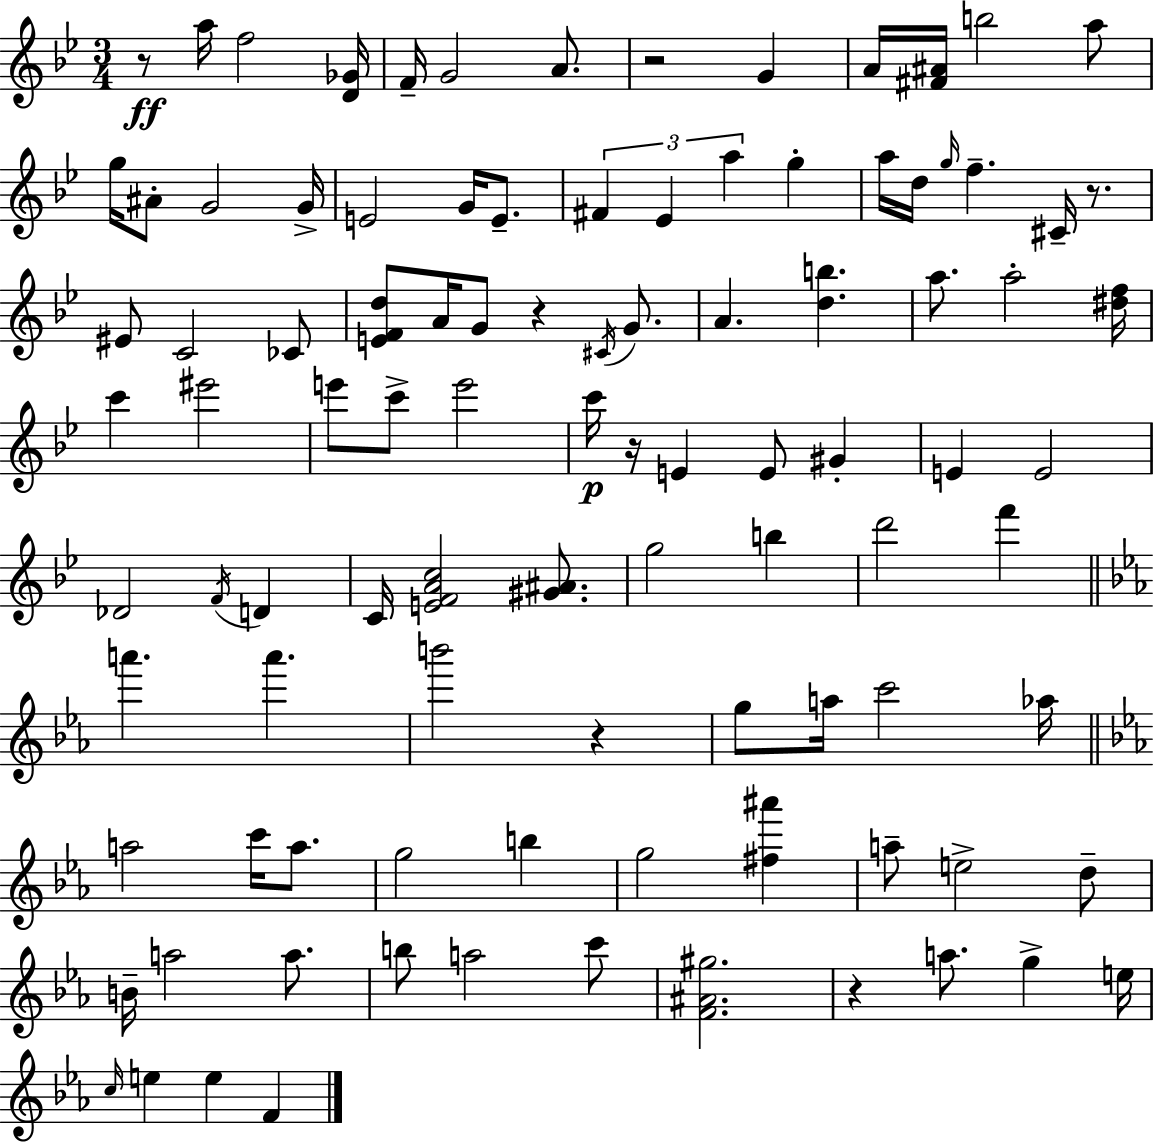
X:1
T:
M:3/4
L:1/8
K:Bb
!ff!z a/2 f4 [D_G]/2 | !tenuto!F/2 G4 A3/2 | z4 G2 | A/2 [^F^A]/2 =b4 =a |
g/2 .^A G4 !accent!G/2 | =E4 G/2 !tenuto!=E3/2 | (3^F2 E2 a2 .g2 | a/2 d/2 {g/2} !tenuto!f3 !tenuto!^C/2 z3/2 |
^E C4 _C | [=EFd] A/2 G z2 {/^C/2} G3/2 | A3 [d=b]3 | a3/2 .a4 [^df]/2 |
c'2 ^e'4 | =e' !accent!c' =e'4 | !p!c'/2 z/2 =E2 =E .^G2 | =E2 =E4 |
_D4 {/F/2} =D2 | C/2 [=EFAc]4 [^G^A]3/2 | g4 =b2 | d'4 f'2 ||
K:Eb
=a'3 =a'3 | =b'4 z2 | g =a/2 c'4 _a/2 ||
K:Cm
=a4 c'/2 =a3/2 | g4 =b2 | g4 [^f^a']2 | !tenuto!=a !accent!=e4 !tenuto!d |
!tenuto!=B/2 =a4 =a3/2 | =b =a4 c' | [F^A^g]6 | z2 =a3/2 !accent!g2 =e/2 |
{c/2} =e2 =e2 F2 |]